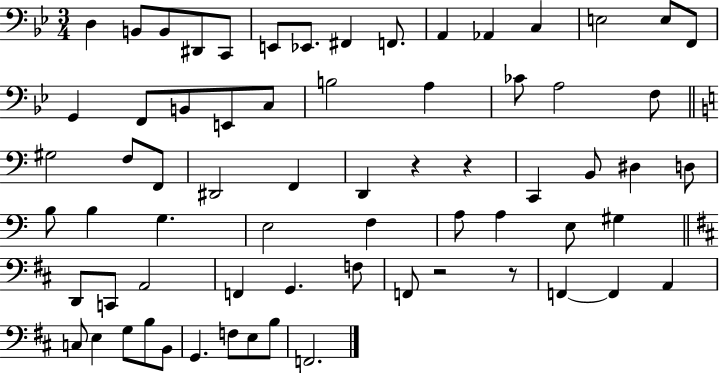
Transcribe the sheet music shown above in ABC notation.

X:1
T:
M:3/4
L:1/8
K:Bb clef=bass
D,2 =B,, =B,, ^D,, C,, | =E,, _E,,3/2 ^F,,2 =F,,3/2 | A,,2 _A,,2 C,2 | =E,4 =E, F,, |
G,,2 F,, =B,, =E,, C, | =B,4 A,2 | _C A,4 F, ||
K:C clef=bass
^G,4 F, F,, | ^D,,4 F,,2 | D,,2 z2 z2 | C,,2 B,, ^D,2 =D, |
B, B,2 G,3 | E,4 F,2 | A, A,2 E, ^G,2 ||
K:Bm clef=bass
D,, =C,, A,,4 | =F,,2 G,,3 =F, | =F,, z4 z | =F,,2- =F,,2 A,,2 |
=C, E,2 G, B, B,, | G,,3 =F, E, B, | =F,,6 |]